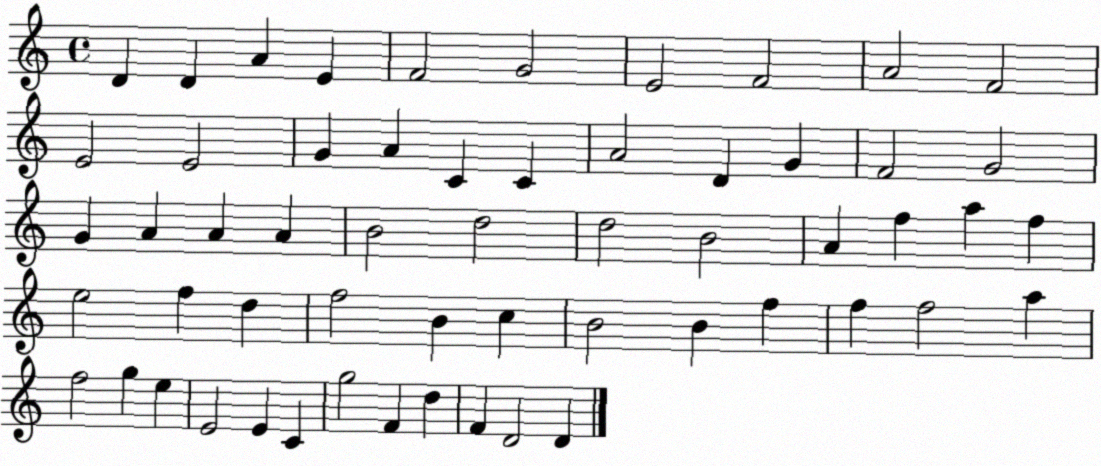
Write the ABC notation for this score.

X:1
T:
M:C
L:1/8
K:C
D2 D2 A2 E2 | F4 G4 | E4 F4 | A4 F4 |
E4 E4 | G2 A2 C2 C2 | A4 D2 G2 | F4 G4 |
G2 A2 A2 A2 | B4 d4 | d4 B4 | A2 f2 a2 f2 |
e4 f2 d2 | f4 B2 c2 | B4 B2 f2 | f2 f4 a2 |
f4 g2 e2 | E4 E2 C2 | g4 F2 d2 | F2 D4 D2 |]